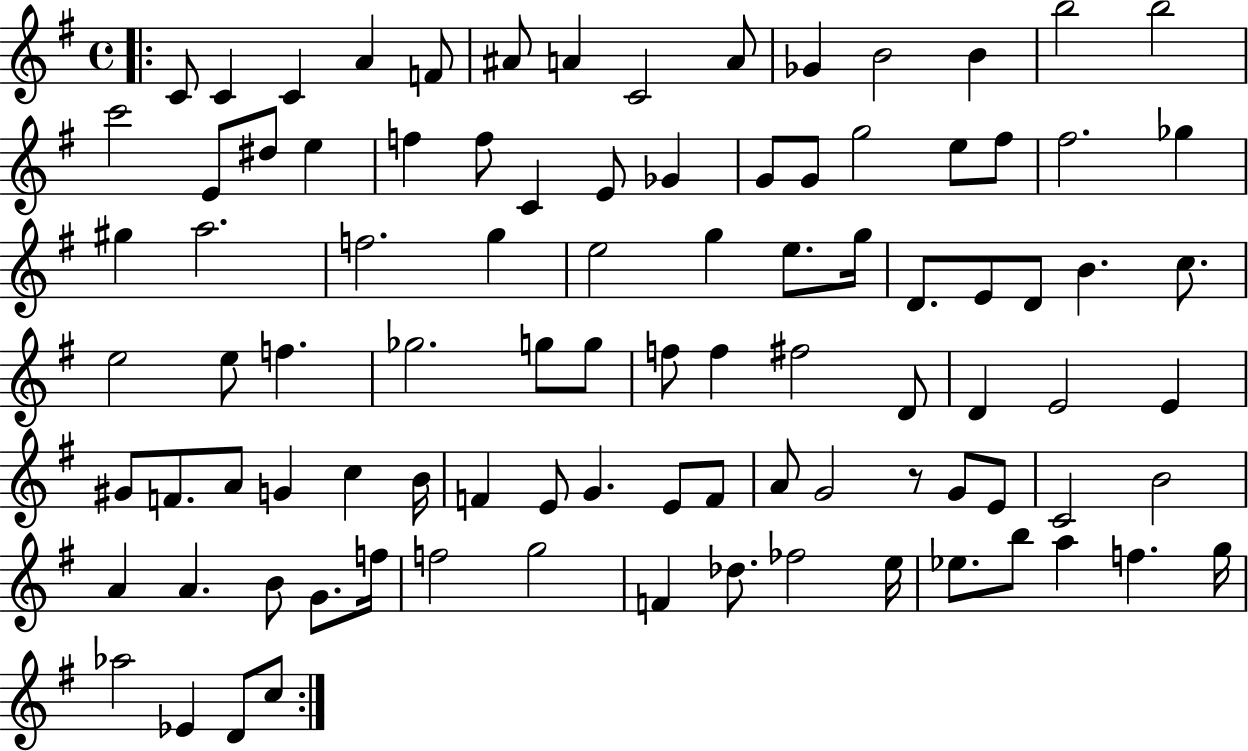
{
  \clef treble
  \time 4/4
  \defaultTimeSignature
  \key g \major
  \repeat volta 2 { \bar ".|:" c'8 c'4 c'4 a'4 f'8 | ais'8 a'4 c'2 a'8 | ges'4 b'2 b'4 | b''2 b''2 | \break c'''2 e'8 dis''8 e''4 | f''4 f''8 c'4 e'8 ges'4 | g'8 g'8 g''2 e''8 fis''8 | fis''2. ges''4 | \break gis''4 a''2. | f''2. g''4 | e''2 g''4 e''8. g''16 | d'8. e'8 d'8 b'4. c''8. | \break e''2 e''8 f''4. | ges''2. g''8 g''8 | f''8 f''4 fis''2 d'8 | d'4 e'2 e'4 | \break gis'8 f'8. a'8 g'4 c''4 b'16 | f'4 e'8 g'4. e'8 f'8 | a'8 g'2 r8 g'8 e'8 | c'2 b'2 | \break a'4 a'4. b'8 g'8. f''16 | f''2 g''2 | f'4 des''8. fes''2 e''16 | ees''8. b''8 a''4 f''4. g''16 | \break aes''2 ees'4 d'8 c''8 | }
}